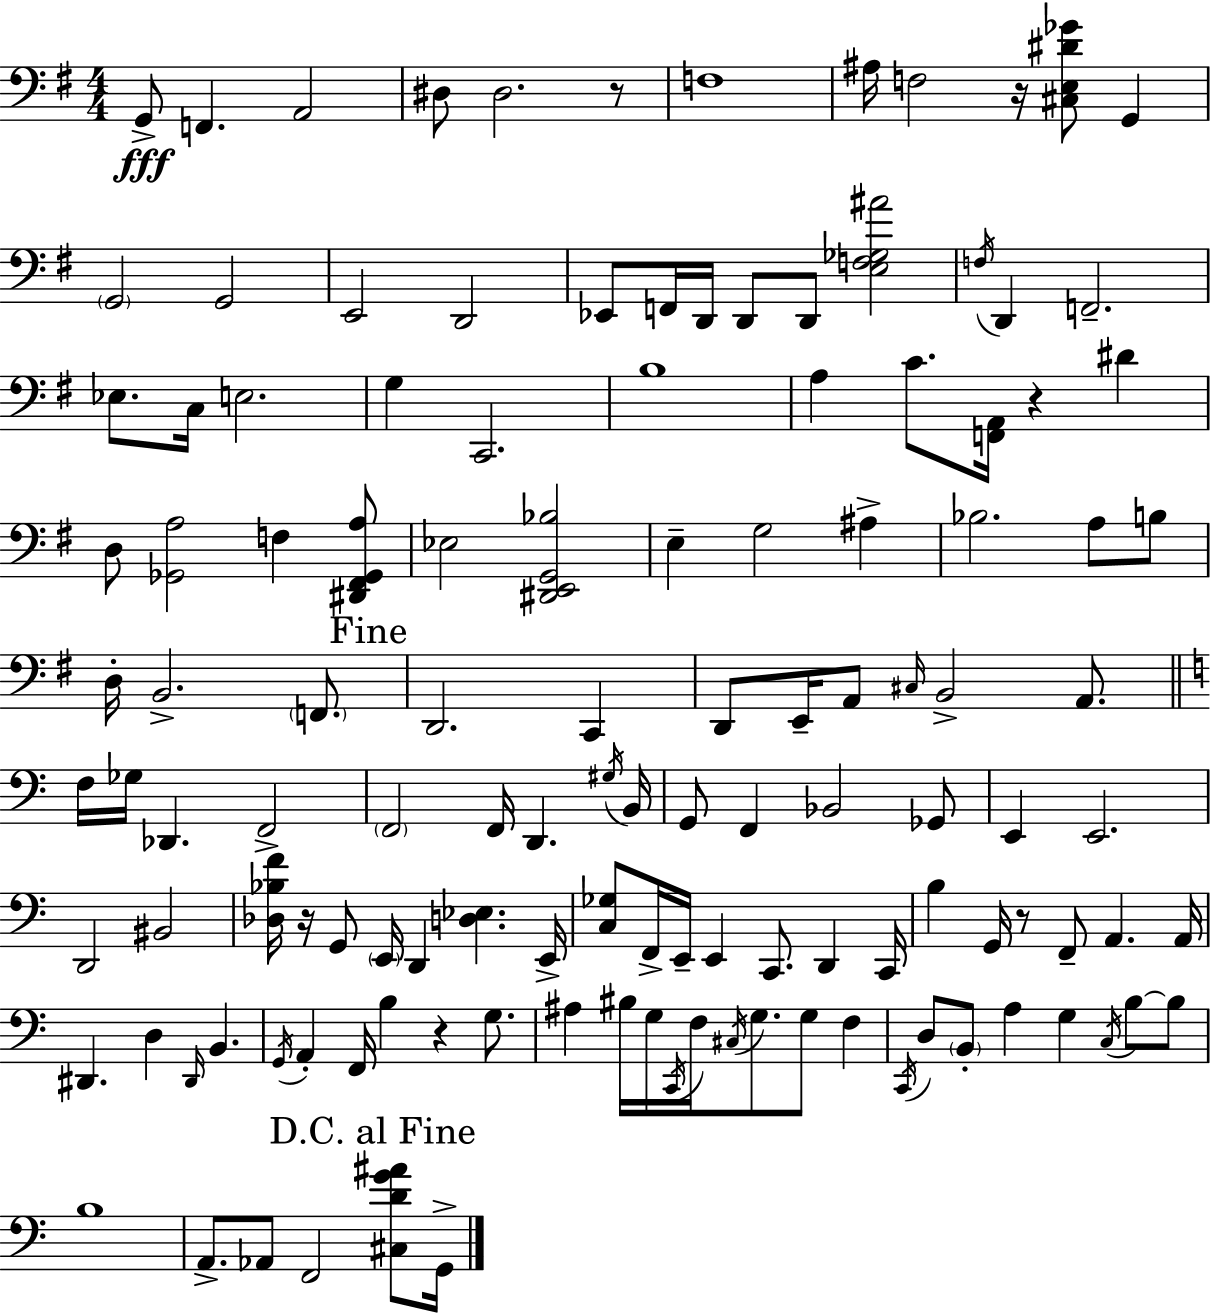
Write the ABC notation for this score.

X:1
T:
M:4/4
L:1/8
K:Em clef=bass
!fff!!accent!G,, =F,,3 A,,4 | ^D, ^D,6 z | =F,8 | ^A,/2 =F,4 z/2 [^C,E,^D_G] =G,,2 |
G,,4 G,,4 | E,,4 D,,4 | _E,, =F,,/2 D,,/2 D,, D,, [=E,=F,_G,^A]4 | {/=F,/2} D,,2 !tenuto!=F,,6 |
_E,3/2 C,/2 =E,6 | G,2 C,,6 | B,8 | A,2 C3/2 [=F,,A,,]/2 z2 ^D2 |
D, [_G,,A,]4 =F,2 [^D,,^F,,_G,,A,] | _E,4 [^D,,=E,,G,,_B,]4 | !tenuto!E,2 G,4 !accent!^A,2 | _B,6 A, =B, |
.D,/2 !accent!B,,6 =F,,3/2 "^Fine"| D,,6 C,,2 | D,, !tenuto!E,,/2 A,, {^C,/2} !accent!B,,4 A,,3/2 ||
K:C clef=bass
F,/2 _G,/2 _D,,3 !accent!F,,4 | F,,4 F,,/2 D,,3 {/^G,/2} B,,/2 | G,, F,,2 _B,,4 _G,, | E,,2 E,,6 |
D,,4 ^B,,4 | [_D,_B,F]/2 z/2 G,, E,,/2 =D,,2 [=D,_E,]3 !accent!=E,,/2 | [C,_G,] !accent!F,,/2 !tenuto!E,,/2 E,,2 C,,3/2 D,,2 C,,/2 | B,2 G,,/2 z !tenuto!F,, A,,3 A,,/2 |
^D,,3 =D,2 {^D,,/2} B,,3 | {/G,,/2} .A,,2 F,,/2 B,2 z2 G,3/2 | ^A,2 ^B,/2 G,/2 {/C,,/2} F,/2 {/^C,/2} G,3/2 G, F,2 | {/C,,/2} D, .B,, A,2 G,2 {/C,/2} B,- B, |
B,8 | !accent!A,,3/2 _A,, F,,4 [^C,DG^A] !accent!G,,/2 "^D.C. al Fine"|]